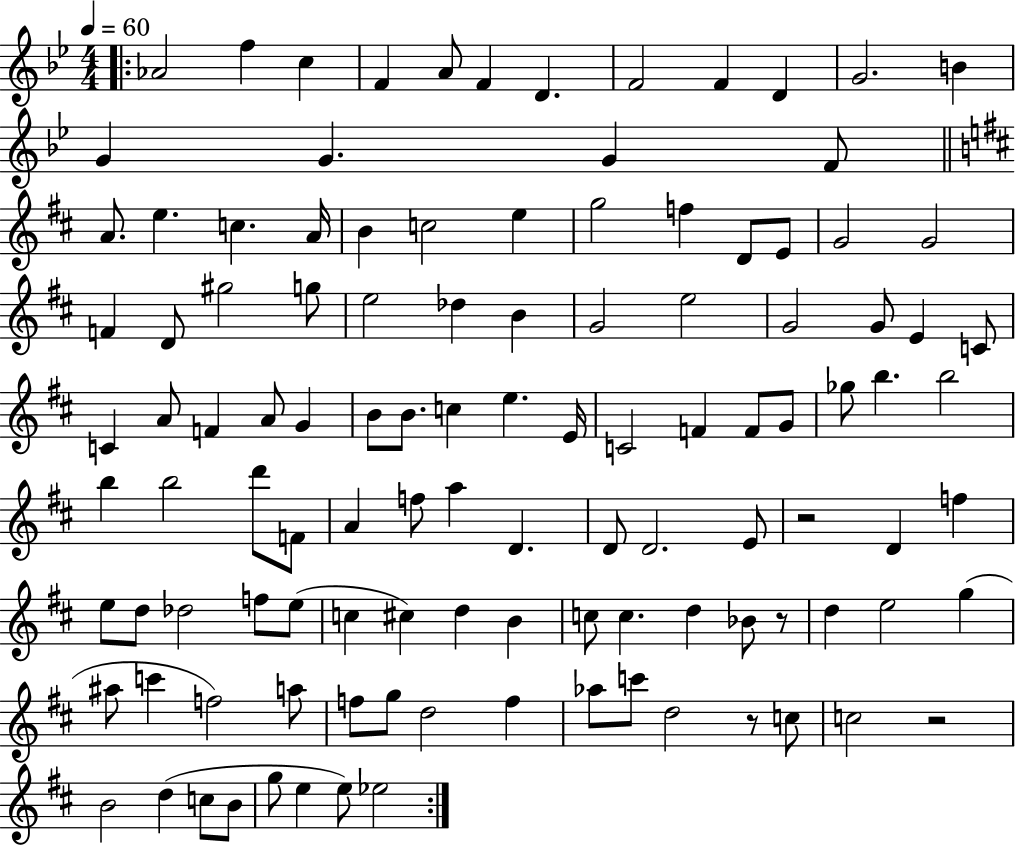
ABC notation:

X:1
T:
M:4/4
L:1/8
Q:1/4=60
K:Bb
|: _A4 f2 c2 | F2 A F2 D3 | F4 F2 D2 | G6 =B2 |
G2 G3 G2 F ||
K:D
A3/2 e3 =c3 A/2 | B2 =c4 e2 | g4 =f2 D E | G4 G4 |
=F2 D ^g4 =g | e4 _d2 B2 | G4 e4 | G4 G E2 =C |
=C2 A =F2 A G2 | B B3/2 =c2 e3 E/2 | =C4 =F2 =F G | _g b3 b4 |
b2 b4 d' =F | A2 =f a2 D3 | D D6 E | z4 D2 =f2 |
e d _d4 =f (e | =c2 ^c2) d2 B2 | =c =c3 d2 _B z | d2 e4 (g2 |
^a =c'2 =f4) =a | =f g d4 =f2 | _a =c' d4 z =c | =c4 z4 |
B4 (d2 =c B | g e2 e) _e4 :|